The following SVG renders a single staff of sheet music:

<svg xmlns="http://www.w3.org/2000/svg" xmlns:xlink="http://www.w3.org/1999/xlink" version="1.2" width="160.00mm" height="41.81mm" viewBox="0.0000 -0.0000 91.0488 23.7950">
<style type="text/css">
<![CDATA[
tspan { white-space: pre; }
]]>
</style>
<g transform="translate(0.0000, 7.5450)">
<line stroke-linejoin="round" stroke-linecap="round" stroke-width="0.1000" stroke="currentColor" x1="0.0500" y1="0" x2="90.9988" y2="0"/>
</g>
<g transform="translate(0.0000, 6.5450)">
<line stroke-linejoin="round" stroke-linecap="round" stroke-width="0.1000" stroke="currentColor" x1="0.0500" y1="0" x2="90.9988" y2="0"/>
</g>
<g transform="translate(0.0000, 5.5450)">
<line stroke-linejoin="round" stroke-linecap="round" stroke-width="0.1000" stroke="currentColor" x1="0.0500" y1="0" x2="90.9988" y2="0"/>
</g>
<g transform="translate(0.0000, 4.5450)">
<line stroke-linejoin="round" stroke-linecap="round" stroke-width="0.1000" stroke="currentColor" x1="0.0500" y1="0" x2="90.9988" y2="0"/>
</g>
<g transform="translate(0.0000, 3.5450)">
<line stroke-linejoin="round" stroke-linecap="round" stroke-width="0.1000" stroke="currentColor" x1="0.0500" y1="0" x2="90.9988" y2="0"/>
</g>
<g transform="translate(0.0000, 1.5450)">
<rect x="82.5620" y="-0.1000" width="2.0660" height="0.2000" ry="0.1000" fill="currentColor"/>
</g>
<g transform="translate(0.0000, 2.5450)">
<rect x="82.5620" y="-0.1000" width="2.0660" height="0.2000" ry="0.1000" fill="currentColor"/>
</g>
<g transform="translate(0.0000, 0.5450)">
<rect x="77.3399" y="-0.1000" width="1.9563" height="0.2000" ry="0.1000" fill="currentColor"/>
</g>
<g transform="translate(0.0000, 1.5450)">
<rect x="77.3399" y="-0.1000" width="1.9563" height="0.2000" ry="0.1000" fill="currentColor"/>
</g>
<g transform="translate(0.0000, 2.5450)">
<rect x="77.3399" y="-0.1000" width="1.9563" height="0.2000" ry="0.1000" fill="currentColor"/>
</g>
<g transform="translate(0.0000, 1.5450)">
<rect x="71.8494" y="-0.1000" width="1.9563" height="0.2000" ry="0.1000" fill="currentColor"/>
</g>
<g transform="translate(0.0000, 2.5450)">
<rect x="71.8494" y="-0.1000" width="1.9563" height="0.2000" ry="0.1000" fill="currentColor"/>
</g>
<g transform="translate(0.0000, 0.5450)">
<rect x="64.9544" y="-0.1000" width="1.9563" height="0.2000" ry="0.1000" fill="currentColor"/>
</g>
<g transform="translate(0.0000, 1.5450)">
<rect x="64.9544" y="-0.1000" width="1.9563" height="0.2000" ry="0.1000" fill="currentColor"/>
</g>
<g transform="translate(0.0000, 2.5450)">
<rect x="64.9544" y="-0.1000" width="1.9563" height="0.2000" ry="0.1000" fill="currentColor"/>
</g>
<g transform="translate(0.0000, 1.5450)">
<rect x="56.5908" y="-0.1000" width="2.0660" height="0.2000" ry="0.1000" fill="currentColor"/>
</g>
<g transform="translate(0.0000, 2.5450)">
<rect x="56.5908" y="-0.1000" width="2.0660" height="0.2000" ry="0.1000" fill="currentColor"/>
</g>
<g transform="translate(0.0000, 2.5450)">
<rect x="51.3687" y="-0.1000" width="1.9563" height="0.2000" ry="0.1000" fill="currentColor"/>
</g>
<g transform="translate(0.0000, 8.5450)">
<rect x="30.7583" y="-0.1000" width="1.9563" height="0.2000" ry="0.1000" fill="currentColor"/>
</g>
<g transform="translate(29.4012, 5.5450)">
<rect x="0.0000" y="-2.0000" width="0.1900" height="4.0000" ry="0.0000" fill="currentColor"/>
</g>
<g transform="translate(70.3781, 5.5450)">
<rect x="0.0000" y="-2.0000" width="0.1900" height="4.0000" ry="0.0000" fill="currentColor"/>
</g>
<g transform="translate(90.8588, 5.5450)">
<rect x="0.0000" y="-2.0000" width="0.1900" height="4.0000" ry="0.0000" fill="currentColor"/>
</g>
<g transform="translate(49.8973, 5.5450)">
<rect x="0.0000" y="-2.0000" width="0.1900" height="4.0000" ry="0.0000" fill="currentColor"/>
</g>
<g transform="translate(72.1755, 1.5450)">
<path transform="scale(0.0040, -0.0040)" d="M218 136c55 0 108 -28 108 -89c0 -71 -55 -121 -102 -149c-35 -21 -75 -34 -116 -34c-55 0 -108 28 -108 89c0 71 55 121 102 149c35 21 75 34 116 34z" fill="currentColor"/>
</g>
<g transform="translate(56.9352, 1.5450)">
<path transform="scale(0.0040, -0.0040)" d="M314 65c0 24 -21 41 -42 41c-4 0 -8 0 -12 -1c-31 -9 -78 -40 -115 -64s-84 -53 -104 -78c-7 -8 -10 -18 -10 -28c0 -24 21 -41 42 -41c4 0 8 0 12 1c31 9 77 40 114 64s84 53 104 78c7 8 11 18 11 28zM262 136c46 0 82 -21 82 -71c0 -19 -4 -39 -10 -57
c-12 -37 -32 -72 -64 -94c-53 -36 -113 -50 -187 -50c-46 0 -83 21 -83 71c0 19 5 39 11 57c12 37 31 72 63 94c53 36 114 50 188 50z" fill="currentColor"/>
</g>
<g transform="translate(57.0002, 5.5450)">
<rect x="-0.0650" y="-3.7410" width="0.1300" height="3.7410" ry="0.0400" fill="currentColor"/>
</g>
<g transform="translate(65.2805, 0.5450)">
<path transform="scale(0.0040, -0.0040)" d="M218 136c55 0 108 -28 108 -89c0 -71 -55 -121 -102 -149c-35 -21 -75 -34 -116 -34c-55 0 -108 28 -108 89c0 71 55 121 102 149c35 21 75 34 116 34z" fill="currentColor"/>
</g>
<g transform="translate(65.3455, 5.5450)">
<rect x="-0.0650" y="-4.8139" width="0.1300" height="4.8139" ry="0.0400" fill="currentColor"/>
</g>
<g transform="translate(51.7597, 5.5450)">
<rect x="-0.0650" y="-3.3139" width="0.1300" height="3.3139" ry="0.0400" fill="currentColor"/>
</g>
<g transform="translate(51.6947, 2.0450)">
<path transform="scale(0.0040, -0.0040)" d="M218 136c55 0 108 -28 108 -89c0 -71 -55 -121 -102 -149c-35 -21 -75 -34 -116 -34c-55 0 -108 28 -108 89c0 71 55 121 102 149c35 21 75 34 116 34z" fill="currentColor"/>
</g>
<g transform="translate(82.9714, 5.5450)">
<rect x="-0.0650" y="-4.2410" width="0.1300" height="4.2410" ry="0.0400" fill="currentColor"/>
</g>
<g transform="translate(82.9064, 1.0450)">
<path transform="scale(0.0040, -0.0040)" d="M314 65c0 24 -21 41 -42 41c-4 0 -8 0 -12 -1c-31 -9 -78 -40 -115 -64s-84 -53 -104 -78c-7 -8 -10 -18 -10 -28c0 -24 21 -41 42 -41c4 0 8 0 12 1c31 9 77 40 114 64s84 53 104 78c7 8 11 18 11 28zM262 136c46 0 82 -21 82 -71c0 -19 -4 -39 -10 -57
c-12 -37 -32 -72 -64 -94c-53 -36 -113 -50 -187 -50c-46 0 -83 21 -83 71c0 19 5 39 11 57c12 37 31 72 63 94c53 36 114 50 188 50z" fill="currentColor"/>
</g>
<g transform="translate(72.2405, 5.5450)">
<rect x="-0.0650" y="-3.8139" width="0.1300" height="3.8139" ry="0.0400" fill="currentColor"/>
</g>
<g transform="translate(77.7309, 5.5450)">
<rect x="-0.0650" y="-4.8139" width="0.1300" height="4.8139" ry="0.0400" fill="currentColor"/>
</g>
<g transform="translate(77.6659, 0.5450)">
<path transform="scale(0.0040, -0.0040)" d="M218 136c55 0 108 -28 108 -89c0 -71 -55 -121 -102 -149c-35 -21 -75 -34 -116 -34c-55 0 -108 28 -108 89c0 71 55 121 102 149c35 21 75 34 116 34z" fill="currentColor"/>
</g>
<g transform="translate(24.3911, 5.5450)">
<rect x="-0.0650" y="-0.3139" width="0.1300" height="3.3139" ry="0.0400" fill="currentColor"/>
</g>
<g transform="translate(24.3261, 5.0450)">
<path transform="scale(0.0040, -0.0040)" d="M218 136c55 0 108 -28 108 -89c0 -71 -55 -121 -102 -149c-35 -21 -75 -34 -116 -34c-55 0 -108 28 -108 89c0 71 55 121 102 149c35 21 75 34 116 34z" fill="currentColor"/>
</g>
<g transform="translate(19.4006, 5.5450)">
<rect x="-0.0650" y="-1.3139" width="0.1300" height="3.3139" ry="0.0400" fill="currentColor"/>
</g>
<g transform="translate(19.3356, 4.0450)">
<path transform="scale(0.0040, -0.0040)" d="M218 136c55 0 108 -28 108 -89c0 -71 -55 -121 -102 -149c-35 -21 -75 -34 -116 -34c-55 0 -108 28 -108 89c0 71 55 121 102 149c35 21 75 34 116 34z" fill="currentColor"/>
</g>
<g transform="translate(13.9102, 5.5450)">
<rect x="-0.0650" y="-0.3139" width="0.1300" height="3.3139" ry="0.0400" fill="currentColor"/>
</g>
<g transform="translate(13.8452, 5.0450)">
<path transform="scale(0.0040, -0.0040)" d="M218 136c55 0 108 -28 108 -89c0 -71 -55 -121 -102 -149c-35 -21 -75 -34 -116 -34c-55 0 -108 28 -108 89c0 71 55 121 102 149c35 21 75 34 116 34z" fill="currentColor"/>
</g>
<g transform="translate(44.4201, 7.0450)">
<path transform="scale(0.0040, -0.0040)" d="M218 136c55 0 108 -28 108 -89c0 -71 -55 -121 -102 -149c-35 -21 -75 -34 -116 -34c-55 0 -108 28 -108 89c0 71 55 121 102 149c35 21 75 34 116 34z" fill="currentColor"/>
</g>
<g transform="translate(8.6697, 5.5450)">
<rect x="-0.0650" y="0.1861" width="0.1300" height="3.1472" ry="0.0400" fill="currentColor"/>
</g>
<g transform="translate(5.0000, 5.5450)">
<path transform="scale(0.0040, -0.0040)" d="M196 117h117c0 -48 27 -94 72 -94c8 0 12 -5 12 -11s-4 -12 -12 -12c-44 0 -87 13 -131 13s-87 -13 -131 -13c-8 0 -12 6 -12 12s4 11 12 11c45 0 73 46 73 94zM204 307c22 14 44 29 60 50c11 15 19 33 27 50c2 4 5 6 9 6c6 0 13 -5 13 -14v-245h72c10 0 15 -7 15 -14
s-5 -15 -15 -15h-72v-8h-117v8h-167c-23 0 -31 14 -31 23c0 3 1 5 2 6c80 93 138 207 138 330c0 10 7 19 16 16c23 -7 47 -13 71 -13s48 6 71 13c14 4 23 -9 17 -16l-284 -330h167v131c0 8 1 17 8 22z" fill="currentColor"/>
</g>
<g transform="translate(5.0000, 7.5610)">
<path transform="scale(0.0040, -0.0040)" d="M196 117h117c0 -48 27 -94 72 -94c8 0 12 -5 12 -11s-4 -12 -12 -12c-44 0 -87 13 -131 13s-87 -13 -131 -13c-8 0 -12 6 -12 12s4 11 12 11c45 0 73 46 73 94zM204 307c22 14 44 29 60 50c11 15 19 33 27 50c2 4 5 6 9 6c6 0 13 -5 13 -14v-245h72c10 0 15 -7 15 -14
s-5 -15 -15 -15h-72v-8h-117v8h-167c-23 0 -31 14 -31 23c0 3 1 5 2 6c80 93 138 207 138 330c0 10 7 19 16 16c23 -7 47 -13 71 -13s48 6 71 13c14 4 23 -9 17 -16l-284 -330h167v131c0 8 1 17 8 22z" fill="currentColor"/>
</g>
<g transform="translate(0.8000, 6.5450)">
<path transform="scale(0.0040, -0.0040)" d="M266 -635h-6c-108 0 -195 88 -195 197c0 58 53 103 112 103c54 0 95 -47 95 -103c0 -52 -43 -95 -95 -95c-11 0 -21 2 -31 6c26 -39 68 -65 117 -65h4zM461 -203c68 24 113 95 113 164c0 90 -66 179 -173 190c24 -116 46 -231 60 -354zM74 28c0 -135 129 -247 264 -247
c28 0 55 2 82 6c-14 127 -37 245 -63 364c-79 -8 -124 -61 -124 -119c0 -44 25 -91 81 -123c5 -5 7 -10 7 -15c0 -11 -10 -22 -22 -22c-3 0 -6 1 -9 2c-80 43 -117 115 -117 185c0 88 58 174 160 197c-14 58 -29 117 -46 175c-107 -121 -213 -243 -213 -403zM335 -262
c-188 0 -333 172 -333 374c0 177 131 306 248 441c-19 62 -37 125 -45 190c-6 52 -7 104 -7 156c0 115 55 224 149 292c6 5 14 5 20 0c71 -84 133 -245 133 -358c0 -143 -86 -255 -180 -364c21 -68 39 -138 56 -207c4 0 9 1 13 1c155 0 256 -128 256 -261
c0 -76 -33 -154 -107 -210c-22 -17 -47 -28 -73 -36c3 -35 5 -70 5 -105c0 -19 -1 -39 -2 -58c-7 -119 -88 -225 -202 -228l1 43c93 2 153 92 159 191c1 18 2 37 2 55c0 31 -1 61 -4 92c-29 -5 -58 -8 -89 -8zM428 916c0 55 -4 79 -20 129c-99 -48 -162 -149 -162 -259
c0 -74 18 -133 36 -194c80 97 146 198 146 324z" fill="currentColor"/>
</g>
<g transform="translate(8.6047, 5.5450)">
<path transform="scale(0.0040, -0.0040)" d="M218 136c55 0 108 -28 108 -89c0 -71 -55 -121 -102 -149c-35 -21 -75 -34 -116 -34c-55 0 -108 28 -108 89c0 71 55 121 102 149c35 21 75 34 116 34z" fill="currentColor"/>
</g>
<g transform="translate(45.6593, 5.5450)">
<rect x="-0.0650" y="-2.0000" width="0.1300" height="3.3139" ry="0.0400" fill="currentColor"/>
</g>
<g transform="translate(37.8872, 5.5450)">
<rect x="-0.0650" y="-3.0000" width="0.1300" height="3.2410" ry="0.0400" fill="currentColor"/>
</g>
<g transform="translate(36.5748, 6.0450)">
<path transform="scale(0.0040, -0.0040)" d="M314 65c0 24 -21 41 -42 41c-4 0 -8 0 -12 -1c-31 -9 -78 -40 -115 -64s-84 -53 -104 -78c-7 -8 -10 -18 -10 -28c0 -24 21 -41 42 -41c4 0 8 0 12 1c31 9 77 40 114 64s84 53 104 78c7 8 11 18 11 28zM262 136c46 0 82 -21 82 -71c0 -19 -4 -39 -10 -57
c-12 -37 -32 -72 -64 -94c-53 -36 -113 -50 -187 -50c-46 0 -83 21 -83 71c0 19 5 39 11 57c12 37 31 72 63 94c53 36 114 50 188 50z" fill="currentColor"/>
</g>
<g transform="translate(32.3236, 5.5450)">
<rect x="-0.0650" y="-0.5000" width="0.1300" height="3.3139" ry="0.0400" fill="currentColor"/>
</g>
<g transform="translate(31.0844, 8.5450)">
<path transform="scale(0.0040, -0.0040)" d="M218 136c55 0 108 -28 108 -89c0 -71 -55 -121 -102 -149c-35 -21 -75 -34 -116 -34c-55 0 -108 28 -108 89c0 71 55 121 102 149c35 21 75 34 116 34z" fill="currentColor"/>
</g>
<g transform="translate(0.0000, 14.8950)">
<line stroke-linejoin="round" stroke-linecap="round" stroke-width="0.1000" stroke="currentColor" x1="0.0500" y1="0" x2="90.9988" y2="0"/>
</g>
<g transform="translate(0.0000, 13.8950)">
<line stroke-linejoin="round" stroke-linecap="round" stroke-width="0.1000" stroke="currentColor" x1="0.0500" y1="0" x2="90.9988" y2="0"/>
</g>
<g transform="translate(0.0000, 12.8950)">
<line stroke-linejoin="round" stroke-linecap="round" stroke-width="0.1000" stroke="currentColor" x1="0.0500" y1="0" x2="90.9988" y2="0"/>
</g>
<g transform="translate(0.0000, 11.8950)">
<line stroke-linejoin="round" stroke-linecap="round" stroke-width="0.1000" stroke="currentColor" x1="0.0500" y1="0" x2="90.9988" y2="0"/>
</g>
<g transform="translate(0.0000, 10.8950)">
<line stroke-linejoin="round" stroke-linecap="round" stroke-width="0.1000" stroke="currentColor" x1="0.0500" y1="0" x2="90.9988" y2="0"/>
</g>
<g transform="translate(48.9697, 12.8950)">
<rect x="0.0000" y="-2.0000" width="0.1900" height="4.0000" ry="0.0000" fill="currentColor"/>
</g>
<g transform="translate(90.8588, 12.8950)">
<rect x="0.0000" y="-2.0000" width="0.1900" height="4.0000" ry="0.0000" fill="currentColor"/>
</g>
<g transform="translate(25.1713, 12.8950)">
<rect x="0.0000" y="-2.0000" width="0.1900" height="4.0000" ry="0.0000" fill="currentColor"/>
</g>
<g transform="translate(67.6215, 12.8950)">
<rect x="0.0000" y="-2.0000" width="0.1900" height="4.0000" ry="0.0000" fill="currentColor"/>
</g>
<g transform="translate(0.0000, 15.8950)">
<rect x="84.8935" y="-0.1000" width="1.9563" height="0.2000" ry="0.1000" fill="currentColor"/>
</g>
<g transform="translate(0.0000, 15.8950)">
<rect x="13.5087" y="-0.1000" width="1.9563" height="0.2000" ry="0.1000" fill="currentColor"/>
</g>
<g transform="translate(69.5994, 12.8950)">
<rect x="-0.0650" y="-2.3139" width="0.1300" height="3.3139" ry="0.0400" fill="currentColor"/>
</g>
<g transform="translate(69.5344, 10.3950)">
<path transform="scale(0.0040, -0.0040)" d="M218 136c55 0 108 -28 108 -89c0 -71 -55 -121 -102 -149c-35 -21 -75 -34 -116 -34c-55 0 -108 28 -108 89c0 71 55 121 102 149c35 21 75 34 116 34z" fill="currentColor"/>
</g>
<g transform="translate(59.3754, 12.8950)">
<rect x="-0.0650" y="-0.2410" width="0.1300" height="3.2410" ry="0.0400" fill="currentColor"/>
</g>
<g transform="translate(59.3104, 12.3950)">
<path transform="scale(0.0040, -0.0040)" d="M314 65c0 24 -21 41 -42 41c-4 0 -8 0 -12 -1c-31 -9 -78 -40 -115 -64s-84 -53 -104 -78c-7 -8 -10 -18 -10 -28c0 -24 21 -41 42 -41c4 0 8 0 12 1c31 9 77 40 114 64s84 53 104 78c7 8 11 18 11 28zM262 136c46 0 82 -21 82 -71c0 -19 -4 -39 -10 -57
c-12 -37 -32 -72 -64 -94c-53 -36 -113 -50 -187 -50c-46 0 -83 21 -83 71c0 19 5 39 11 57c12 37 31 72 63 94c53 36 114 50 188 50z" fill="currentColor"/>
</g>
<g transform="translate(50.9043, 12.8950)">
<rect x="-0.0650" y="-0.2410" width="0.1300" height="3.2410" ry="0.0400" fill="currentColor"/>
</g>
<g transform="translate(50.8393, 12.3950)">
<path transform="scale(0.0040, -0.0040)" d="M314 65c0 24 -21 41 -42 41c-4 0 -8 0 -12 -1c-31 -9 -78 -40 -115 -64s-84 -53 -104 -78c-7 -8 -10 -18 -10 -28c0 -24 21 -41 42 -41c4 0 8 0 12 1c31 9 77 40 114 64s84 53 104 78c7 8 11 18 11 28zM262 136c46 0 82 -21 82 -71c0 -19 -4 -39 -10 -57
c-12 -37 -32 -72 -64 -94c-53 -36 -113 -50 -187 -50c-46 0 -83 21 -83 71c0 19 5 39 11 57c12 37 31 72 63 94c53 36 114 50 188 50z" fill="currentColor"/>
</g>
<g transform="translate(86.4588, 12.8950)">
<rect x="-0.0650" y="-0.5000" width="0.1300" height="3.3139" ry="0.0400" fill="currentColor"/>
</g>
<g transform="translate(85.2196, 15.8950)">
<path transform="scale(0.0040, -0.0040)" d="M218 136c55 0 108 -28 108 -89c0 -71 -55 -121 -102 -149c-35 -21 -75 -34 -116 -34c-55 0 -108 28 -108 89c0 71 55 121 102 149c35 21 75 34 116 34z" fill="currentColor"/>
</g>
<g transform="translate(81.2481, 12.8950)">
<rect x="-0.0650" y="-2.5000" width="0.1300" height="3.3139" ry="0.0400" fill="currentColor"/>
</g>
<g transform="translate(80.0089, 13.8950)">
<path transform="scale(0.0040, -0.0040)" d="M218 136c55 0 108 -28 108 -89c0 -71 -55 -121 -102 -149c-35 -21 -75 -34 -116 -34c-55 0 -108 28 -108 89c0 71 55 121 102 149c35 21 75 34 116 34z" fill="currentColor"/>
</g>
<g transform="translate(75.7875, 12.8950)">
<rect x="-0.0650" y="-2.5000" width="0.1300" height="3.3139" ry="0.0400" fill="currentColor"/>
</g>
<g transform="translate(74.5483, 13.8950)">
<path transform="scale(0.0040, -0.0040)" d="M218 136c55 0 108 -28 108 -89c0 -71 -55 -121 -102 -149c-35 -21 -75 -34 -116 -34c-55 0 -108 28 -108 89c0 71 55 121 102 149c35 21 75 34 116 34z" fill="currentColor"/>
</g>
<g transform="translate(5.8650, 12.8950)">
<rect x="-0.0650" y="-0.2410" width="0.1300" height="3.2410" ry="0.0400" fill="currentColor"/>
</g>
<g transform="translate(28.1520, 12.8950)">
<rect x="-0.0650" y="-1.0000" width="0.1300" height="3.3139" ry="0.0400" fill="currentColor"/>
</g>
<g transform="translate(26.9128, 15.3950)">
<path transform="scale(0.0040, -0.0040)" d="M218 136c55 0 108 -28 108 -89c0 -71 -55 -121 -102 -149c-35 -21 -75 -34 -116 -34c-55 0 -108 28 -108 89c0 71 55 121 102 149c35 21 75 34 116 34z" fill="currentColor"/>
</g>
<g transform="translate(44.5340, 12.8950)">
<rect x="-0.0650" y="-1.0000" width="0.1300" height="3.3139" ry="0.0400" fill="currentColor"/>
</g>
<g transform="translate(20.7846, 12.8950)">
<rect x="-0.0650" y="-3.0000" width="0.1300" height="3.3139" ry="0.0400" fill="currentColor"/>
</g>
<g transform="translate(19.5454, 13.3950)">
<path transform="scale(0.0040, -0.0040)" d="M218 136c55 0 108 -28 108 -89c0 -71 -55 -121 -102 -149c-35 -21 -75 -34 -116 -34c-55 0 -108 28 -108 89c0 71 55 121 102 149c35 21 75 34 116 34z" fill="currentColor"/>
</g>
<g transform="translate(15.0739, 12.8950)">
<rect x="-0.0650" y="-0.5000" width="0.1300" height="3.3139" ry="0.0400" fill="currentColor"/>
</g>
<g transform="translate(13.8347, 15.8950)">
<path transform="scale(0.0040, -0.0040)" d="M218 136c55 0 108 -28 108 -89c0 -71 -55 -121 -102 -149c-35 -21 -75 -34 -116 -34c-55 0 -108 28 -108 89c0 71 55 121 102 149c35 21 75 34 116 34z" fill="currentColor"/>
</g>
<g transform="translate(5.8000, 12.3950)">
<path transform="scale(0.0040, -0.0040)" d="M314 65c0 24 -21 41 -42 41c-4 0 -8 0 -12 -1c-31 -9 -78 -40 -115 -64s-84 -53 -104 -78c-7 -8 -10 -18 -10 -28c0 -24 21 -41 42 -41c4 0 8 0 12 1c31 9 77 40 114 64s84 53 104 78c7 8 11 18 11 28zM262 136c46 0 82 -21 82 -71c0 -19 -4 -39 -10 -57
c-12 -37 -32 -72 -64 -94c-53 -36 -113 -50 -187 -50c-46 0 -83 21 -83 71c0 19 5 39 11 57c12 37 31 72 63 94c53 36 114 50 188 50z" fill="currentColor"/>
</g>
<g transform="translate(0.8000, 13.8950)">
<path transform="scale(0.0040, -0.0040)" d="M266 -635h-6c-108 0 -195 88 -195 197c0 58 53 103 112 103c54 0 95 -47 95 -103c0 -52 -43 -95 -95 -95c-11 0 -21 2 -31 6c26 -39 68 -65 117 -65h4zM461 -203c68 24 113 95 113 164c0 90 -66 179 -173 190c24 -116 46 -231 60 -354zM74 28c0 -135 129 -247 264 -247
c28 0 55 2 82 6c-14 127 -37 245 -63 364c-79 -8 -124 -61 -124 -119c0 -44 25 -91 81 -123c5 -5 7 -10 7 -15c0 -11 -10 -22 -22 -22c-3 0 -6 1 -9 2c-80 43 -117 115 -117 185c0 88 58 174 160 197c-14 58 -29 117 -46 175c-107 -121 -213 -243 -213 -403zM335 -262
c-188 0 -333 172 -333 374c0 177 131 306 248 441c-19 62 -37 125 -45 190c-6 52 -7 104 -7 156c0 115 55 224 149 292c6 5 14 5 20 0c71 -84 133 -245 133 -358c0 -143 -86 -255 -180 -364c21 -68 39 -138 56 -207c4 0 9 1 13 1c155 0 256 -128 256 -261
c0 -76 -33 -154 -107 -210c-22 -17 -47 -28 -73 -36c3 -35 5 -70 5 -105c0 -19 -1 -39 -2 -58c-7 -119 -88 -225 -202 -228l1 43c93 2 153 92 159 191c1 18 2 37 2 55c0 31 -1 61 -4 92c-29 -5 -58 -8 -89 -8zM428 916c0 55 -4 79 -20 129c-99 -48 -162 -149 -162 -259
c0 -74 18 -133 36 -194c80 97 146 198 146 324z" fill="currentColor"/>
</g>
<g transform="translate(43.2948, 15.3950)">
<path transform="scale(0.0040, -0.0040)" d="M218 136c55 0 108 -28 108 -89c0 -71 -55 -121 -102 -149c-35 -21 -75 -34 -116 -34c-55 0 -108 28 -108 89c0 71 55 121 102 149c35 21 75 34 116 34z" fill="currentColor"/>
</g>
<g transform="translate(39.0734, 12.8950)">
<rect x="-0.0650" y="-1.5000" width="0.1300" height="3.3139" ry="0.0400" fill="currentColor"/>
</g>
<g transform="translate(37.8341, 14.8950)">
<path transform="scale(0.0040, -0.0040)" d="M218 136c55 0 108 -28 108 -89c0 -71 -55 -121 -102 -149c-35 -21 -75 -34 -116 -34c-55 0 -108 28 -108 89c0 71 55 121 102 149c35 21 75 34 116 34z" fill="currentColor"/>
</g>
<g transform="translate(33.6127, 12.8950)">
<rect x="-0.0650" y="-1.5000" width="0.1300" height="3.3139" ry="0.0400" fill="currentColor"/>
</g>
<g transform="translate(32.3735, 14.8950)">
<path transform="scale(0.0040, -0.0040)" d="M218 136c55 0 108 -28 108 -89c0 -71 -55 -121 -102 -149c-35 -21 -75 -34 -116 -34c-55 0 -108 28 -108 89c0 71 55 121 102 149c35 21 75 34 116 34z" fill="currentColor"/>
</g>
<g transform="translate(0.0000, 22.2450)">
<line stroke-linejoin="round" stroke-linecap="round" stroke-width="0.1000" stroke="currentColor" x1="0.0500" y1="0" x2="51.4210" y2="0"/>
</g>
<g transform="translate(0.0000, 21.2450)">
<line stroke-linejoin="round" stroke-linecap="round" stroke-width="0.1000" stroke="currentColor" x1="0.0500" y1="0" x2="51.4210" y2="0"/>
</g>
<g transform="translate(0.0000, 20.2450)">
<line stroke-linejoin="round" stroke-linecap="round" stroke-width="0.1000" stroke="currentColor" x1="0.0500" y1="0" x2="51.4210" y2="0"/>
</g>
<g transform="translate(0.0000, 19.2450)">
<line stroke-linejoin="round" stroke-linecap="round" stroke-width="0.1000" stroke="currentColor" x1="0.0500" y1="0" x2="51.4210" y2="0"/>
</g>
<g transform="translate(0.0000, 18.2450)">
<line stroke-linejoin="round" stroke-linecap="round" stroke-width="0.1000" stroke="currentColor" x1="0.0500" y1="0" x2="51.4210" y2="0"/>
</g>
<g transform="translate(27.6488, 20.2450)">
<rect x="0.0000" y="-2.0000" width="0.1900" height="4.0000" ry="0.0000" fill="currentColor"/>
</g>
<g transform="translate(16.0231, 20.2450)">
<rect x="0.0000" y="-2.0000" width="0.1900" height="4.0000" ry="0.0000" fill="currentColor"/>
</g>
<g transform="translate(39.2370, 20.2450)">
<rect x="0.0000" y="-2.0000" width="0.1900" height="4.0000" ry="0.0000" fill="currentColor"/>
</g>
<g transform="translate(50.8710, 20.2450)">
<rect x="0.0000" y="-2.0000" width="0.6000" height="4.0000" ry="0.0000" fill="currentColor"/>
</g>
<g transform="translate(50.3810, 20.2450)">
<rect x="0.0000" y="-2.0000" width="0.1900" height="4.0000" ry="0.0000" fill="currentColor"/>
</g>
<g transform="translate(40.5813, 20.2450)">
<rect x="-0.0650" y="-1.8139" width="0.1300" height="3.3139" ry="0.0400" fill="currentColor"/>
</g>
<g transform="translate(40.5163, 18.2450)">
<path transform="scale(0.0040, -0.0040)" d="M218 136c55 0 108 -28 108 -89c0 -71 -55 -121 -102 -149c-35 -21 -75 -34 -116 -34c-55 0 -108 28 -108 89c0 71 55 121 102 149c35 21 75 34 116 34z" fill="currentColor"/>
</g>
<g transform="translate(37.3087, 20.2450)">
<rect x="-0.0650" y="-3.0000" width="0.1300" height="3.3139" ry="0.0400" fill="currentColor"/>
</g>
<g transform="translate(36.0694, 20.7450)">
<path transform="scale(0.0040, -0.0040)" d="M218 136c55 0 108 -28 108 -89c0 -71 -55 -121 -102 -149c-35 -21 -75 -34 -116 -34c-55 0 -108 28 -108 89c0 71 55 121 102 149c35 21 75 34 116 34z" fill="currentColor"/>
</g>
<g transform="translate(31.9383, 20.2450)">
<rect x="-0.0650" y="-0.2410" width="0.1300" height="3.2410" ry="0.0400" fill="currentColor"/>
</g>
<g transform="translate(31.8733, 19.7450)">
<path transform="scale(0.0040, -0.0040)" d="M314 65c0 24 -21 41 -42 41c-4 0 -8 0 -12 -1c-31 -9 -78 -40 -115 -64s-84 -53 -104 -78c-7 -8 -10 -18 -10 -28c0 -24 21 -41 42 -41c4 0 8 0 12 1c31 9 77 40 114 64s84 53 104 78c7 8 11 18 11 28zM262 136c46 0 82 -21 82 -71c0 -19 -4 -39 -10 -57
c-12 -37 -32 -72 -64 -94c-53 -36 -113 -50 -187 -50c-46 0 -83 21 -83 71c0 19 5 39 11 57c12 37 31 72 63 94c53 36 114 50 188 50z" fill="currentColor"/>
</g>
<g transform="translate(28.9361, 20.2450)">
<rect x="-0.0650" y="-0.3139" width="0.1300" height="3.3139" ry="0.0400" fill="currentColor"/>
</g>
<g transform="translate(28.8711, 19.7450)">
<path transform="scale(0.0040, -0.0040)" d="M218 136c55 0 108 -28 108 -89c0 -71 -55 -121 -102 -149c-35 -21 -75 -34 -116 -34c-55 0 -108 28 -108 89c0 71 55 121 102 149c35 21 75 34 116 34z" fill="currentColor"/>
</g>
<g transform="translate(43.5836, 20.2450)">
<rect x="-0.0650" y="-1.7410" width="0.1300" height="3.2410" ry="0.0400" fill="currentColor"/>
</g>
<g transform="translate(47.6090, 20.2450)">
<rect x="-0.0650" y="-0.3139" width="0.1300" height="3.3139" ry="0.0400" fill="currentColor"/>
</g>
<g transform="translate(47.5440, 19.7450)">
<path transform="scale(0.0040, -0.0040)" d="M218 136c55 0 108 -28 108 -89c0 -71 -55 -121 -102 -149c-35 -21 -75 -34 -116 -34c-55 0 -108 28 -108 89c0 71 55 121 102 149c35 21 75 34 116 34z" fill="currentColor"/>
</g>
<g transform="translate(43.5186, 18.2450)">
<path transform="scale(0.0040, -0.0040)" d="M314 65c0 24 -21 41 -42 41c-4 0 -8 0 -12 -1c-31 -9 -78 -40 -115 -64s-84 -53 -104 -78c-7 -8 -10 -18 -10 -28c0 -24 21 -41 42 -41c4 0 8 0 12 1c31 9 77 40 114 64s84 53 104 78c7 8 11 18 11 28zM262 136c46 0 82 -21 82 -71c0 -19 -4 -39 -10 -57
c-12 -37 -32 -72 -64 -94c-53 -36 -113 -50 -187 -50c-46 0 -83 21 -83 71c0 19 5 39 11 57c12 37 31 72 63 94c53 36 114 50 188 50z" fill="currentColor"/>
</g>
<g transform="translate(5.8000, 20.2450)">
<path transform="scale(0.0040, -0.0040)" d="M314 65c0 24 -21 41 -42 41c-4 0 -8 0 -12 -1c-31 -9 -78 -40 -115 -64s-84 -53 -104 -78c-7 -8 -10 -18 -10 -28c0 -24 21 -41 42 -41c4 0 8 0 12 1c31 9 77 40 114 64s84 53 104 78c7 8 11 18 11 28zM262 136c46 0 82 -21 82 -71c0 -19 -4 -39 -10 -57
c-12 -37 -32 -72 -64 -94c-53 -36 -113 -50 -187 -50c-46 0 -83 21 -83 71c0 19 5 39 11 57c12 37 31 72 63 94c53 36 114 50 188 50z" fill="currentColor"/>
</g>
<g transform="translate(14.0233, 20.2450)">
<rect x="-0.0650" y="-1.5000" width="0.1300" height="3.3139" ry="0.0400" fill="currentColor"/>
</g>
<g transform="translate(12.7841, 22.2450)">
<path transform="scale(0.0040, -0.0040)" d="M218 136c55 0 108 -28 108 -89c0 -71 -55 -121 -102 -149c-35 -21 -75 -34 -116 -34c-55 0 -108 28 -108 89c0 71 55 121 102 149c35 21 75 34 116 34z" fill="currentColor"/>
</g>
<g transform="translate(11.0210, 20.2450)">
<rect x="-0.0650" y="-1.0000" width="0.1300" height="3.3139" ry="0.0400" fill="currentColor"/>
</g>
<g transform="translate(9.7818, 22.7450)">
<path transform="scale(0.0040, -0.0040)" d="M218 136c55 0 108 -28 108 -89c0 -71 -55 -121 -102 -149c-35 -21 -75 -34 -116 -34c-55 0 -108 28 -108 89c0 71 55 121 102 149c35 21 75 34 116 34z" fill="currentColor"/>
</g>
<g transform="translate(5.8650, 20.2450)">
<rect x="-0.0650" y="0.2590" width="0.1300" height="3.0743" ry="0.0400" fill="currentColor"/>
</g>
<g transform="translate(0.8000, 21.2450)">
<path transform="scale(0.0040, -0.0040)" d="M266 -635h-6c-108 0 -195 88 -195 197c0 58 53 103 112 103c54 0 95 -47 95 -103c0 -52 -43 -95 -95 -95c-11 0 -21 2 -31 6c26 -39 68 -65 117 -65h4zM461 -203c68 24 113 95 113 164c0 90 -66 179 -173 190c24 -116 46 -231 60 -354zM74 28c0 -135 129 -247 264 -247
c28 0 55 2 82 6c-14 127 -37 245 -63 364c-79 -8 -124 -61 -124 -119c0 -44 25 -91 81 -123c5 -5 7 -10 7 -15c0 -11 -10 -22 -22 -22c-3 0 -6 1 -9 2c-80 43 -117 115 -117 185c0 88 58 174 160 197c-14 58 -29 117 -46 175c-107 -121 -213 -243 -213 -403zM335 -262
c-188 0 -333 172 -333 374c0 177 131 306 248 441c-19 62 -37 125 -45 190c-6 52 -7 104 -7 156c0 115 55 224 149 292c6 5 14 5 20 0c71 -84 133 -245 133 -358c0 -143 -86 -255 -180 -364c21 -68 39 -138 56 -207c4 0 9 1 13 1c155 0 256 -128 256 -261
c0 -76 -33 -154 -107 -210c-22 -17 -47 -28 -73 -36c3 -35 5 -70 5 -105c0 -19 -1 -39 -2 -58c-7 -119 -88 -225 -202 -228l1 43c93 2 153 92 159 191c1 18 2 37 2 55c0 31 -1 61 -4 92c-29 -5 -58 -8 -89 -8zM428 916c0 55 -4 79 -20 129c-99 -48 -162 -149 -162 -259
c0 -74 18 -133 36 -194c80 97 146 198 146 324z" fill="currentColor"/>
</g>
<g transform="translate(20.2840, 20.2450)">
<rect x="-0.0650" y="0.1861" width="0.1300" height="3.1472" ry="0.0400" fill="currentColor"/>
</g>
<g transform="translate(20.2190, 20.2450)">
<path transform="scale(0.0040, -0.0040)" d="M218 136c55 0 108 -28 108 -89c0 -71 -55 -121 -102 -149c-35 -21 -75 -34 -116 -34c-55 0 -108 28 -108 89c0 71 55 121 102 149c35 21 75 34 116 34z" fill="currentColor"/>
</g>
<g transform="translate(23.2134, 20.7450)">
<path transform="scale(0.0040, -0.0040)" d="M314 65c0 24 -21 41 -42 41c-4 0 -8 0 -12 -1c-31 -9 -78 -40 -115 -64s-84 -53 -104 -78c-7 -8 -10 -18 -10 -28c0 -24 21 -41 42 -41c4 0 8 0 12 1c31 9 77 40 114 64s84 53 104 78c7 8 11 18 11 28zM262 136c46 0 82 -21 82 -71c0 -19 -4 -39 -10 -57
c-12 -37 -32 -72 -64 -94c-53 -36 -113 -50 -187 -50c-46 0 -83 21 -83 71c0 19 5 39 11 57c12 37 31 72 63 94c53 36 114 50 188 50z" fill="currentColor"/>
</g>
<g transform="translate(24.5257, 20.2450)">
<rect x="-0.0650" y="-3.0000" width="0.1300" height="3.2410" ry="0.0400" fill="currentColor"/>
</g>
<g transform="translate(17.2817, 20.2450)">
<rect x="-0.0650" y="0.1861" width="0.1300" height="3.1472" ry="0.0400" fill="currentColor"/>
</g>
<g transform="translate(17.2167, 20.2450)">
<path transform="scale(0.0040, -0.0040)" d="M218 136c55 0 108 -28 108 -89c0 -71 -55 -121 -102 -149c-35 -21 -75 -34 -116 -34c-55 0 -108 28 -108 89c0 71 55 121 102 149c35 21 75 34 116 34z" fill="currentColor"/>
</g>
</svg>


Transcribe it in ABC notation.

X:1
T:
M:4/4
L:1/8
K:C
B2 c2 e2 c2 | C2 A4 F2 | b2 c'4 e'2 | c'2 e'2 d'4 |
c4 C2 A2 | D2 E2 E2 D2 | c4 c4 | g2 G2 G2 C2 |
B4 D2 E2 | B2 B2 A4 | c2 c4 A2 | f2 f4 c2 |]